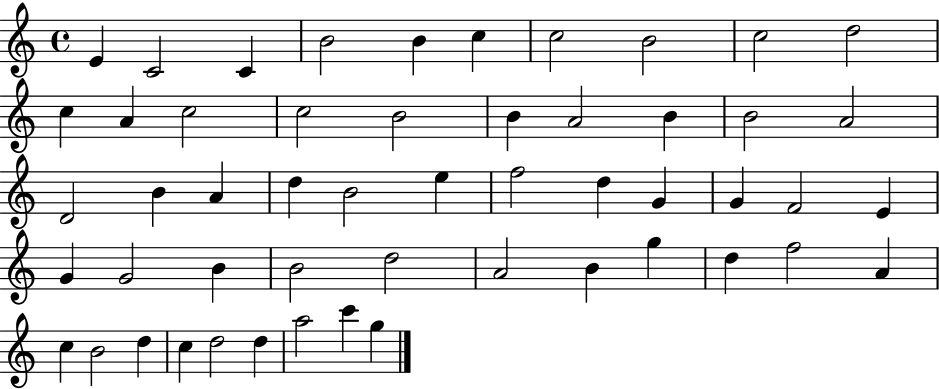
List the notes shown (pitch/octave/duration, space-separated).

E4/q C4/h C4/q B4/h B4/q C5/q C5/h B4/h C5/h D5/h C5/q A4/q C5/h C5/h B4/h B4/q A4/h B4/q B4/h A4/h D4/h B4/q A4/q D5/q B4/h E5/q F5/h D5/q G4/q G4/q F4/h E4/q G4/q G4/h B4/q B4/h D5/h A4/h B4/q G5/q D5/q F5/h A4/q C5/q B4/h D5/q C5/q D5/h D5/q A5/h C6/q G5/q